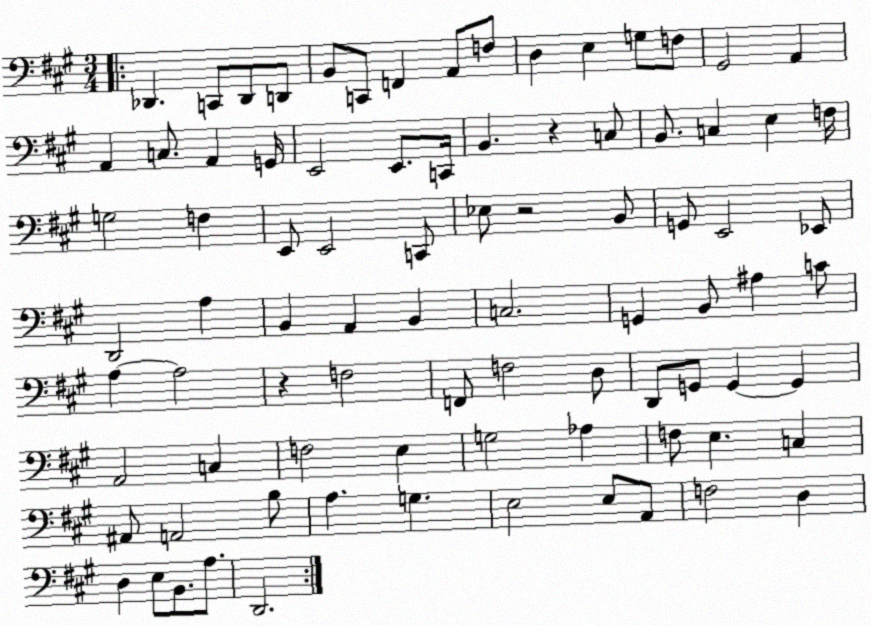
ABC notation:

X:1
T:
M:3/4
L:1/8
K:A clef=bass
|: _D,,3 =C,, _D,, =D,, | B,, =C,, =F,,2 A,, =F, | D,2 E,2 =G, =F, | G,,4 A,,2 |
A,,2 =C,3/2 A,,2 =G,,/2 | E,,4 E,,3/2 =C,,/2 | B,,3 z2 =C, | B,,3/2 =C,2 E,2 =F,/2 |
=G,4 =F,2 | E,, E,,4 =C,, | _E, z4 B,, | =G,, E,,4 _E,, |
D,,4 A,2 | B,,2 A,,2 B,,2 | =C,6 | =G,,2 B,, ^A,2 =C |
A,2- A,4 | z2 =F,4 | =F,, =F,4 D, | D,, =G,, =G,,2- =G,,2 |
A,,4 =C,2 | =F,4 E,2 | =G,4 _A,2 | =F, E,3 =C,2 |
^A,, =A,,4 B, | A,3 =G,3 | E,4 E, A,, | =F,4 D,2 |
D,2 E, B,,3/2 A,3/2 | D,,6 :|